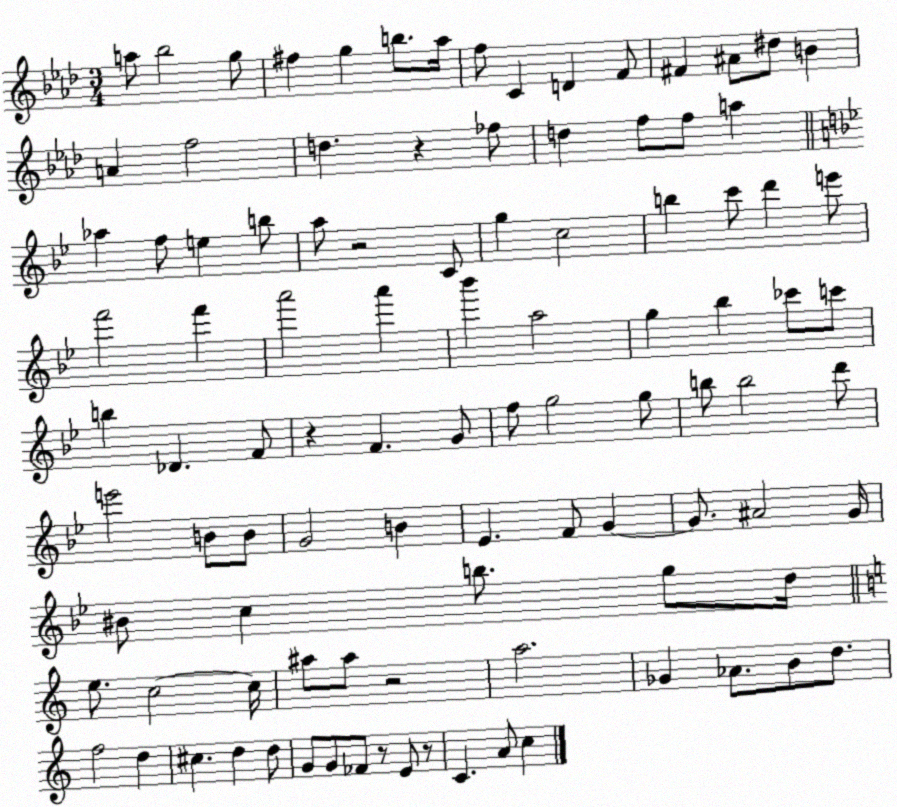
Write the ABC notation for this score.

X:1
T:
M:3/4
L:1/8
K:Ab
=a b4 g | ^f2 g2 =b3/2 a/2 | f C2 =D2 F | ^F2 ^A ^d =B2 |
=A2 f4 | =d3 z2 _f | =d2 f f =a2 ||
K:Bb
_a2 f =e2 =b | a z4 C | g2 c4 | =b2 c' d'2 =e' |
f'4 f'2 | a'4 a'2 | b'2 a4 | g2 b2 _c' =c' |
=b2 _D3 F | z2 F3 G | f g4 g | =b =b4 d' |
=e'4 =B =B | G4 =B2 | E3 F G2- | G3/2 ^A4 G/2 |
^B c2 =b3/2 g d/2 ||
K:Am
e3/2 c4- c/2 | ^a ^a z4 | a6 | _G2 _A3/2 B d3/2 |
f4 d2 | ^c3 d2 d | G G _F z E z | C3 A c2 |]